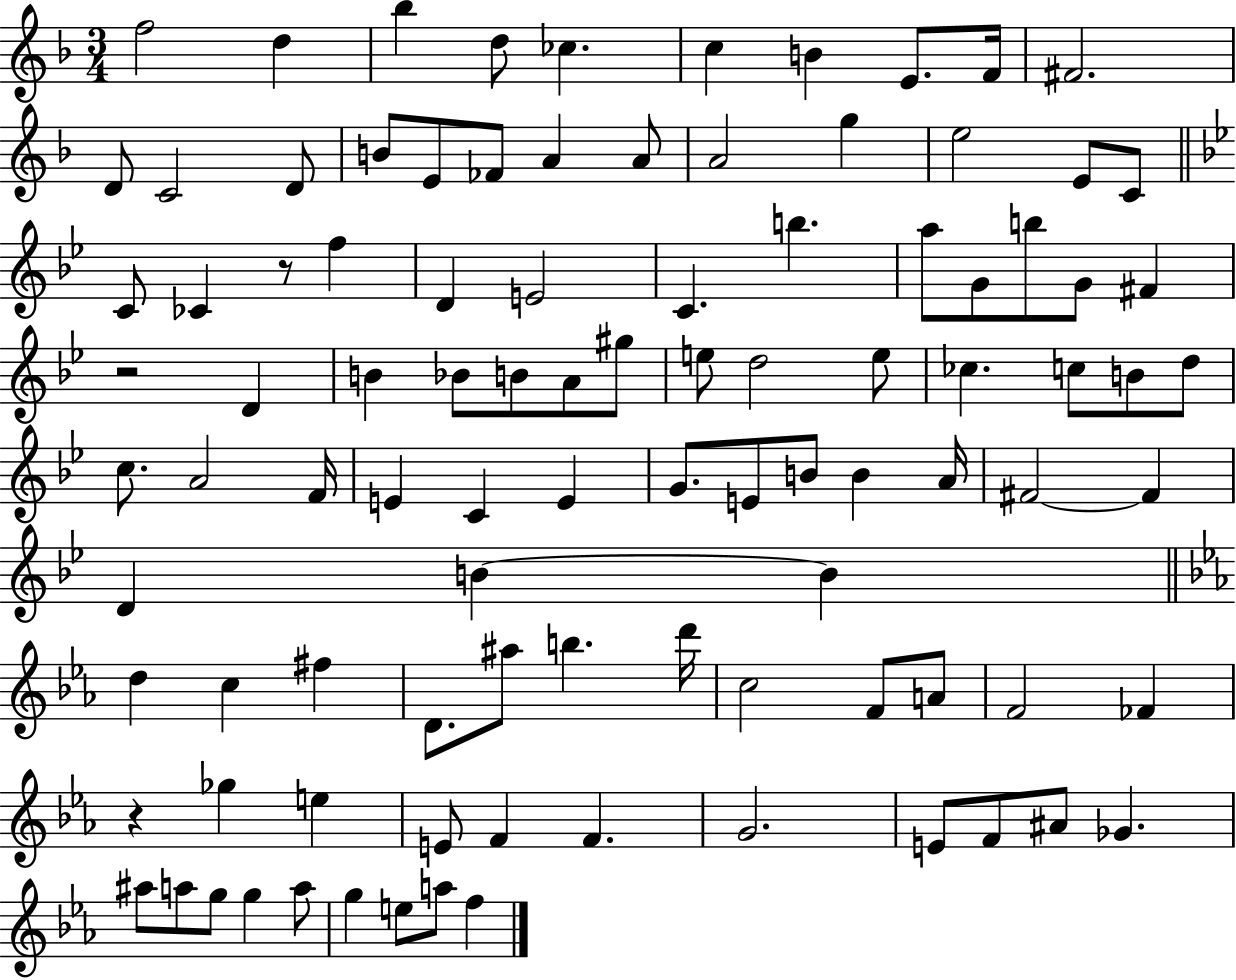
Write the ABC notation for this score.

X:1
T:
M:3/4
L:1/8
K:F
f4 d2 | b2 d _c3 | c2 =B2 E3/2 F/2 | ^F6 |
D C4 D | =B E _F A2 A | A4 g2 | e4 E C ||
K:Bb
C _C2 z f2 | D2 =E4 | C3 =b3 | a G =b G ^F2 |
z4 D2 | =B2 _B =B A ^g | =e d4 =e | _c3 =c =B d |
c3/2 A4 F/2 | =E2 C2 =E2 | G3/2 =E =B =B2 A/2 | ^F4- ^F2 |
D2 =B2- =B2 ||
K:Cm
d2 c2 ^f2 | D3/2 ^a =b3 d'/2 | c4 F =A | F4 _F2 |
z2 _g2 =e2 | =E F2 F3 | G6 | =E F ^A _G3 |
^a =a g g2 =a | g2 =e =a f2 |]